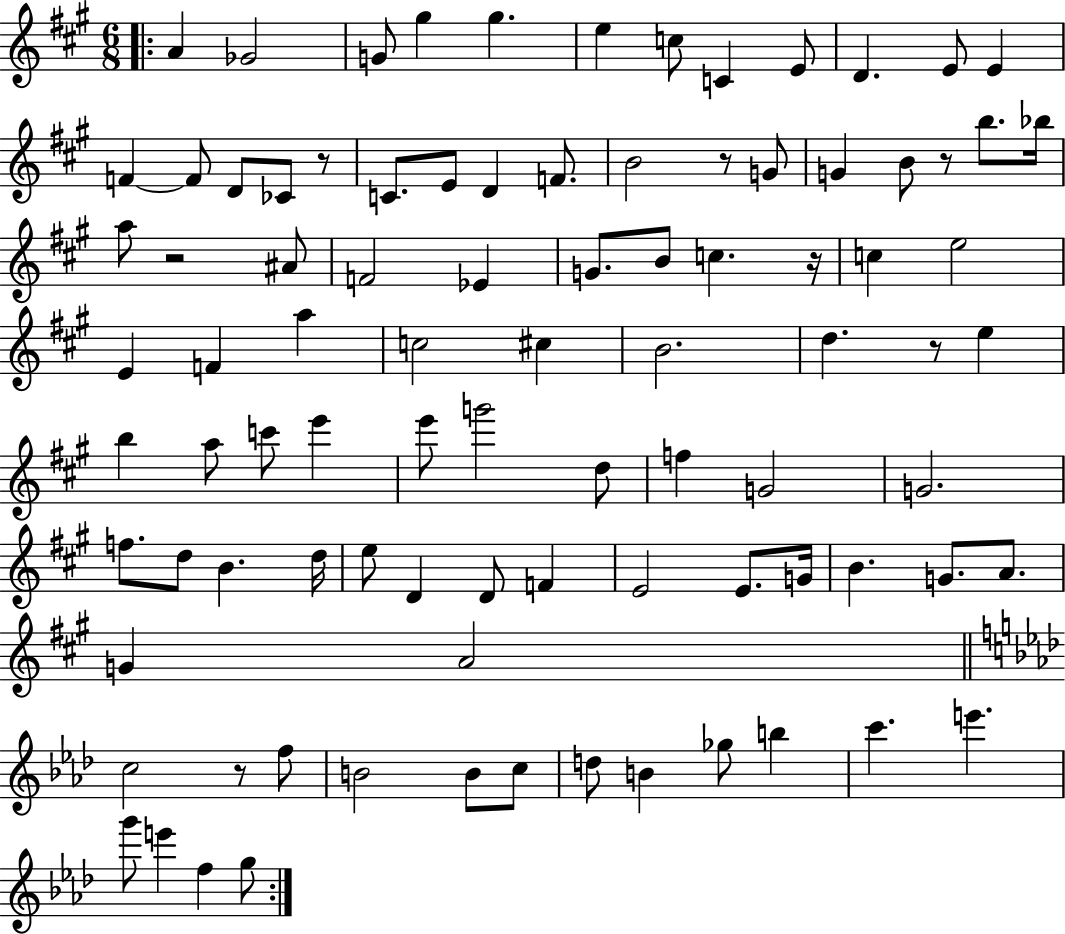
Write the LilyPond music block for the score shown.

{
  \clef treble
  \numericTimeSignature
  \time 6/8
  \key a \major
  \repeat volta 2 { \bar ".|:" a'4 ges'2 | g'8 gis''4 gis''4. | e''4 c''8 c'4 e'8 | d'4. e'8 e'4 | \break f'4~ f'8 d'8 ces'8 r8 | c'8. e'8 d'4 f'8. | b'2 r8 g'8 | g'4 b'8 r8 b''8. bes''16 | \break a''8 r2 ais'8 | f'2 ees'4 | g'8. b'8 c''4. r16 | c''4 e''2 | \break e'4 f'4 a''4 | c''2 cis''4 | b'2. | d''4. r8 e''4 | \break b''4 a''8 c'''8 e'''4 | e'''8 g'''2 d''8 | f''4 g'2 | g'2. | \break f''8. d''8 b'4. d''16 | e''8 d'4 d'8 f'4 | e'2 e'8. g'16 | b'4. g'8. a'8. | \break g'4 a'2 | \bar "||" \break \key aes \major c''2 r8 f''8 | b'2 b'8 c''8 | d''8 b'4 ges''8 b''4 | c'''4. e'''4. | \break g'''8 e'''4 f''4 g''8 | }
}